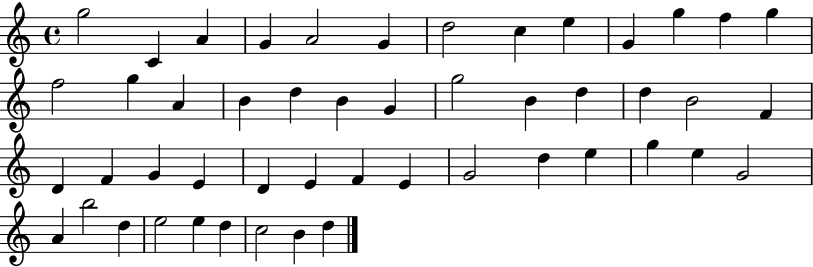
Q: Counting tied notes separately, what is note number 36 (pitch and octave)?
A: D5